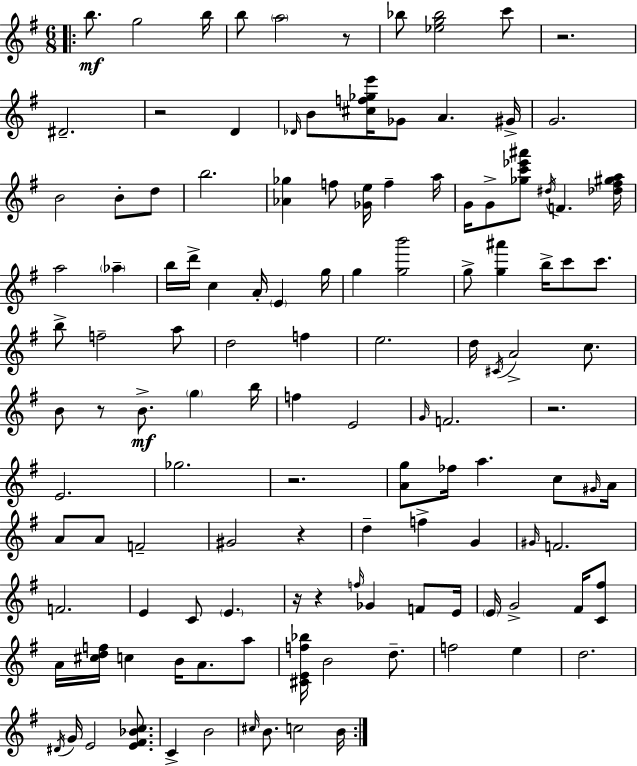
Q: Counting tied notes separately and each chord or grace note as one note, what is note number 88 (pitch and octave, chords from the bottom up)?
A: Gb4